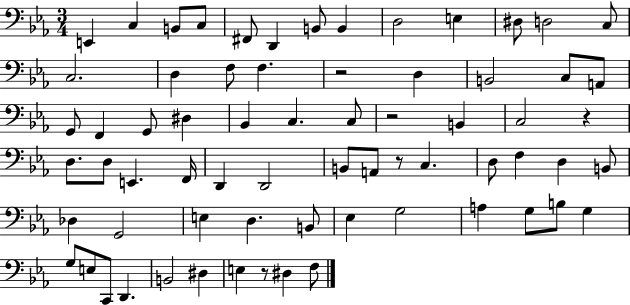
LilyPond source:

{
  \clef bass
  \numericTimeSignature
  \time 3/4
  \key ees \major
  e,4 c4 b,8 c8 | fis,8 d,4 b,8 b,4 | d2 e4 | dis8 d2 c8 | \break c2. | d4 f8 f4. | r2 d4 | b,2 c8 a,8 | \break g,8 f,4 g,8 dis4 | bes,4 c4. c8 | r2 b,4 | c2 r4 | \break d8. d8 e,4. f,16 | d,4 d,2 | b,8 a,8 r8 c4. | d8 f4 d4 b,8 | \break des4 g,2 | e4 d4. b,8 | ees4 g2 | a4 g8 b8 g4 | \break g8 e8 c,8 d,4. | b,2 dis4 | e4 r8 dis4 f8 | \bar "|."
}